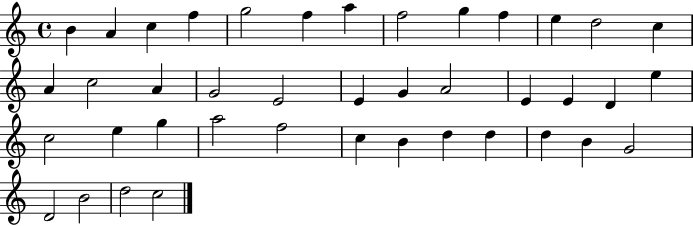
{
  \clef treble
  \time 4/4
  \defaultTimeSignature
  \key c \major
  b'4 a'4 c''4 f''4 | g''2 f''4 a''4 | f''2 g''4 f''4 | e''4 d''2 c''4 | \break a'4 c''2 a'4 | g'2 e'2 | e'4 g'4 a'2 | e'4 e'4 d'4 e''4 | \break c''2 e''4 g''4 | a''2 f''2 | c''4 b'4 d''4 d''4 | d''4 b'4 g'2 | \break d'2 b'2 | d''2 c''2 | \bar "|."
}